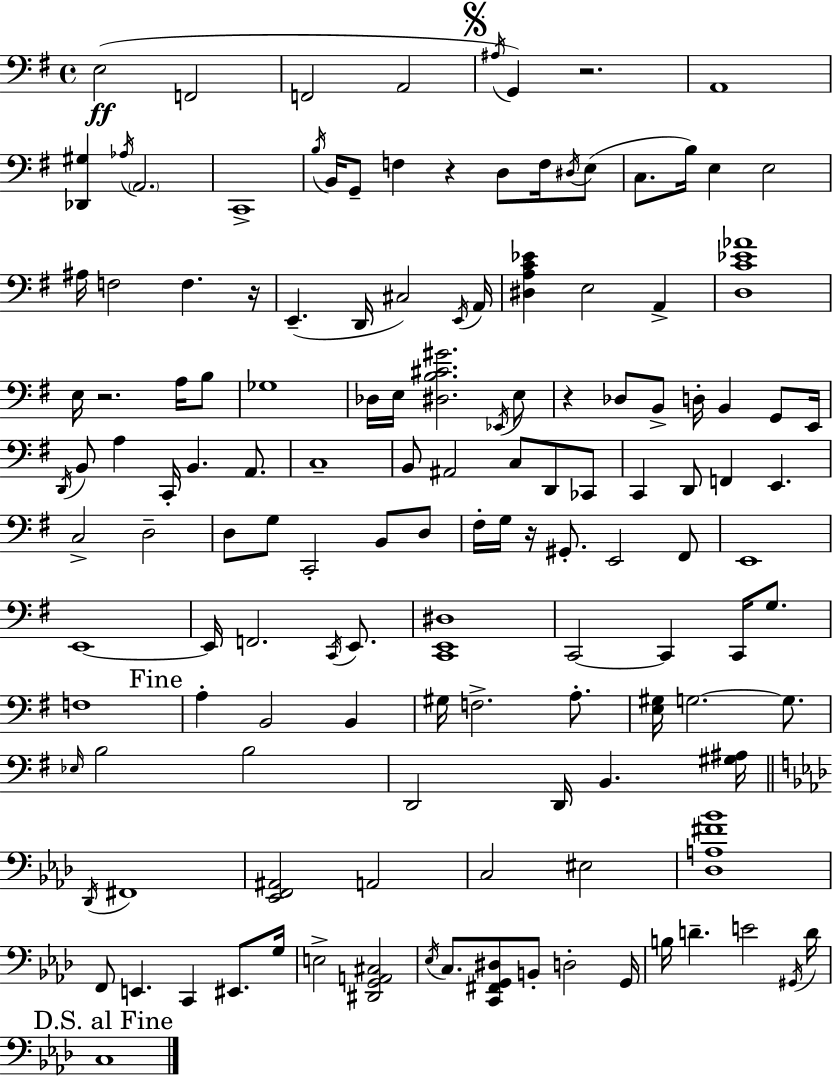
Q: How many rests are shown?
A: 6